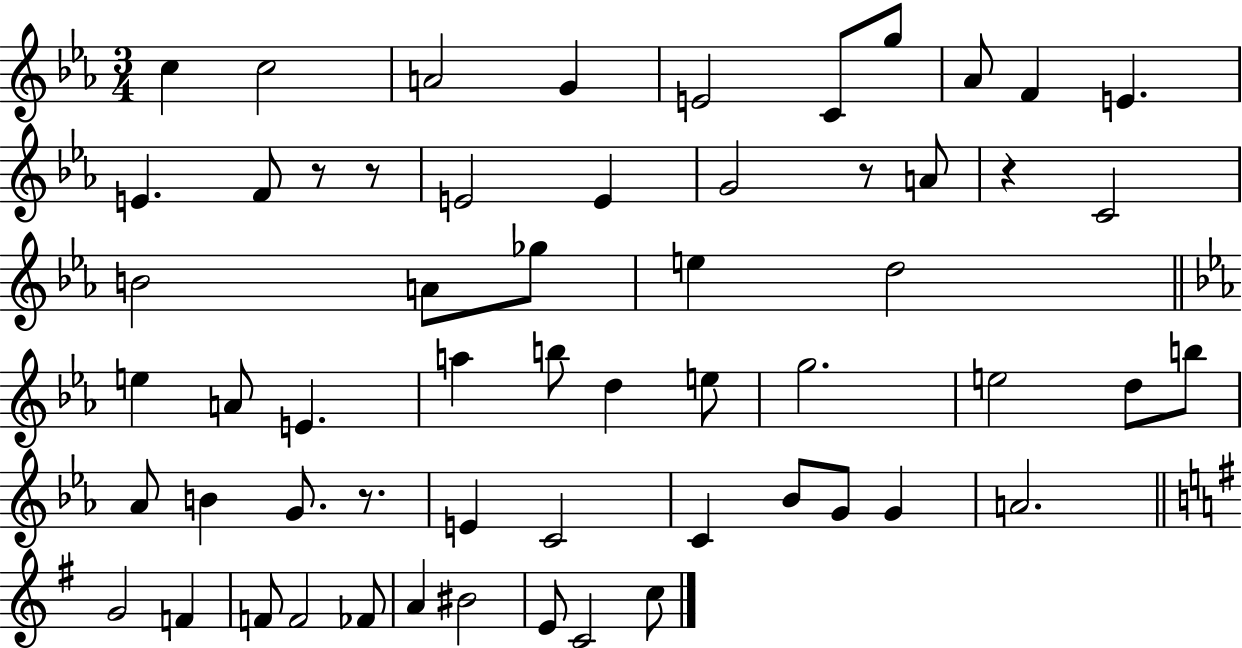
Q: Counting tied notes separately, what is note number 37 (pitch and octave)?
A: E4